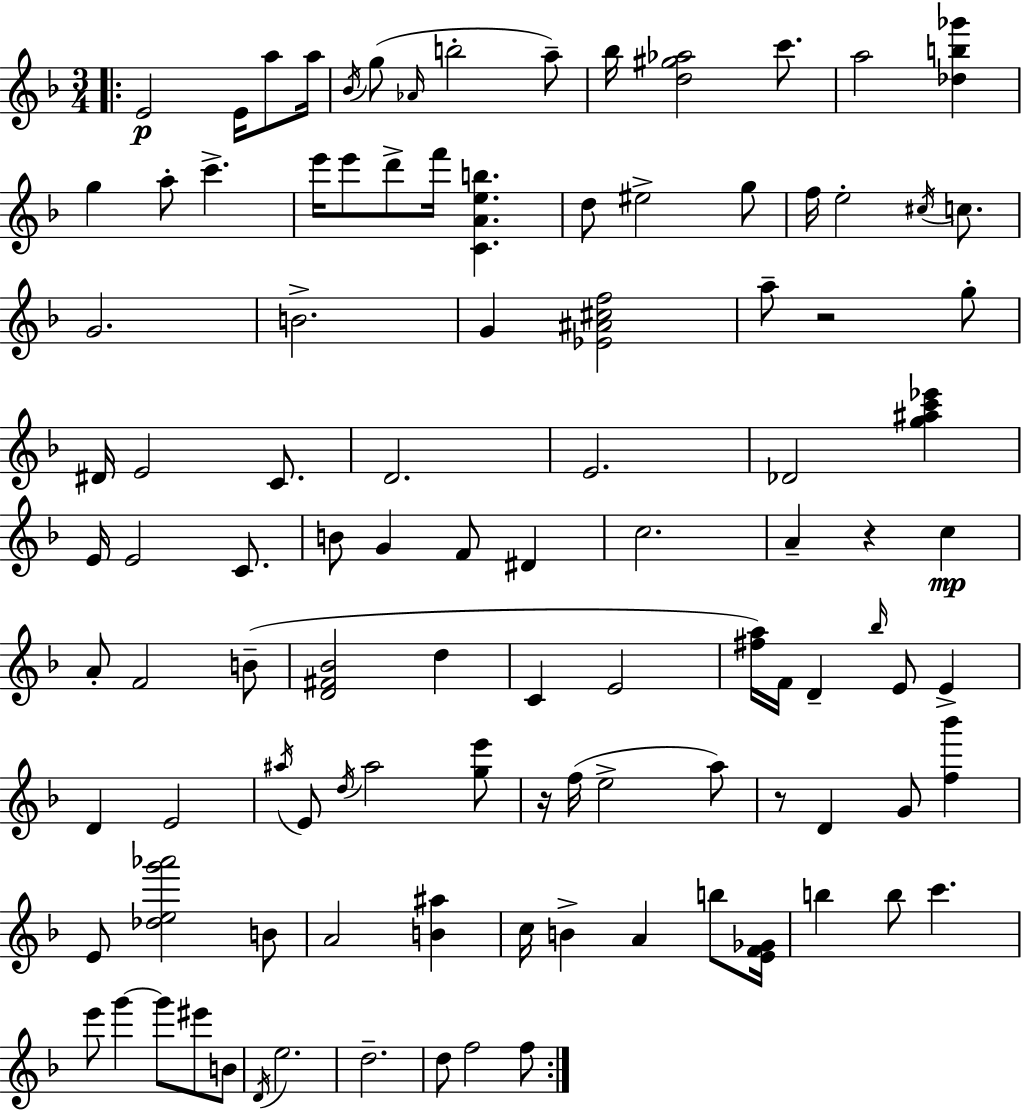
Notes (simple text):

E4/h E4/s A5/e A5/s {Bb4/s} G5/e {Ab4/s} B5/h A5/e Bb5/s [D5,G#5,Ab5]/h C6/e. A5/h [Db5,B5,Gb6]/q G5/q A5/e C6/q. E6/s E6/e D6/e F6/s [C4,A4,E5,B5]/q. D5/e E#5/h G5/e F5/s E5/h {C#5/s} C5/e. G4/h. B4/h. G4/q [Eb4,A#4,C#5,F5]/h A5/e R/h G5/e D#4/s E4/h C4/e. D4/h. E4/h. Db4/h [G5,A#5,C6,Eb6]/q E4/s E4/h C4/e. B4/e G4/q F4/e D#4/q C5/h. A4/q R/q C5/q A4/e F4/h B4/e [D4,F#4,Bb4]/h D5/q C4/q E4/h [F#5,A5]/s F4/s D4/q {Bb5/s} E4/e E4/q D4/q E4/h {A#5/s} E4/e {D5/s} A#5/h [G5,E6]/e R/s F5/s E5/h A5/e R/e D4/q G4/e [F5,Bb6]/q E4/e [Db5,E5,G6,Ab6]/h B4/e A4/h [B4,A#5]/q C5/s B4/q A4/q B5/e [E4,F4,Gb4]/s B5/q B5/e C6/q. E6/e G6/q G6/e E#6/e B4/e {D4/s} E5/h. D5/h. D5/e F5/h F5/e